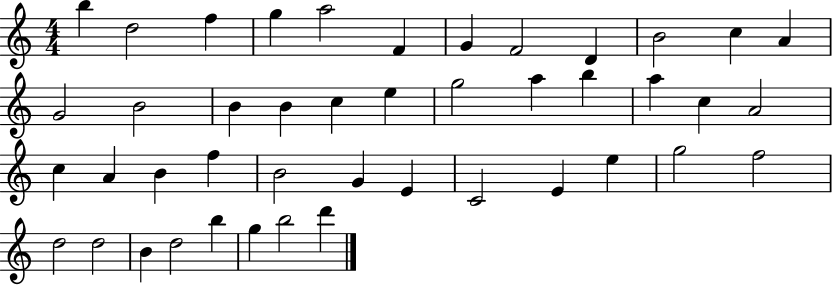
X:1
T:
M:4/4
L:1/8
K:C
b2 d4 f2 | g2 a4 F2 | G2 F4 D2 | B4 c2 A2 |
G4 B4 | B2 B2 c2 e2 | g4 a2 b2 | a2 c2 A4 |
c2 A2 B2 f2 | B4 G2 E2 | C4 E2 e2 | g4 f4 |
d4 d4 | B2 d4 b2 | g2 b4 d'2 |]